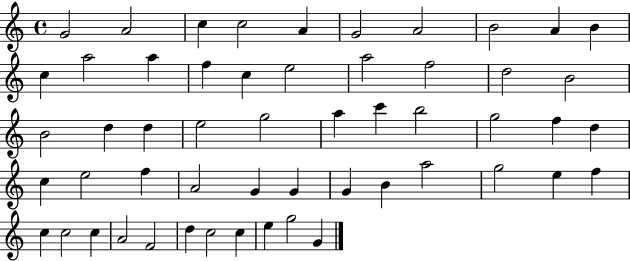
X:1
T:
M:C
L:1/8
K:C
G4 A4 | c2 c4 A2 | G4 A4 | B4 A2 B2 |
c2 a4 a2 | f2 c2 e4 | a4 f4 | d4 B4 |
B4 d2 d2 | e4 g4 | a2 c'2 b4 | g4 f2 d2 |
c2 e4 f2 | A4 G2 G2 | G2 B2 a4 | g4 e2 f2 |
c2 c4 c2 | A4 F4 | d2 c4 c2 | e2 g4 G2 |]